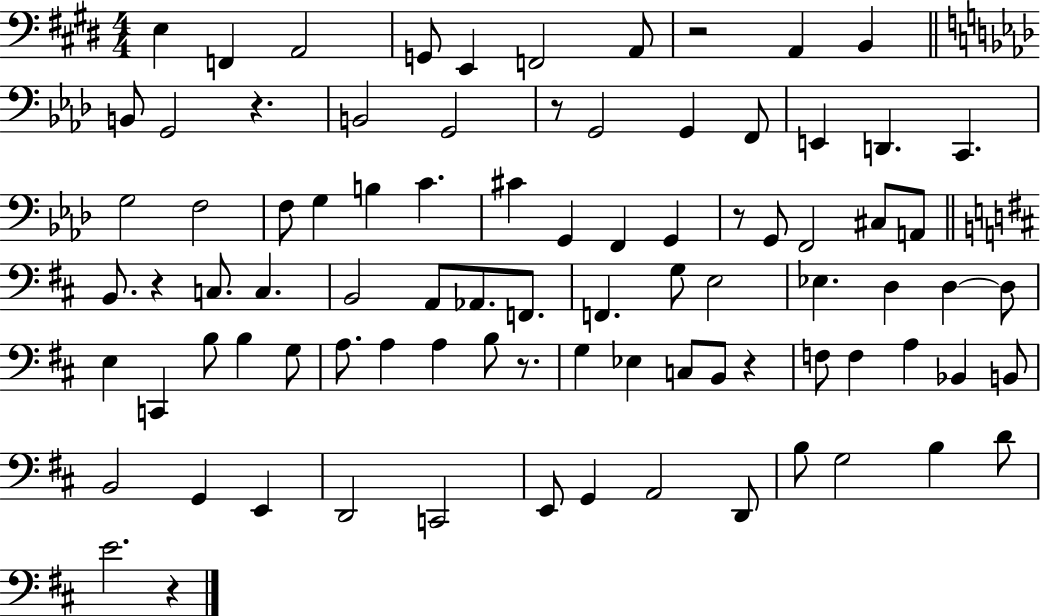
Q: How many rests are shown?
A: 8